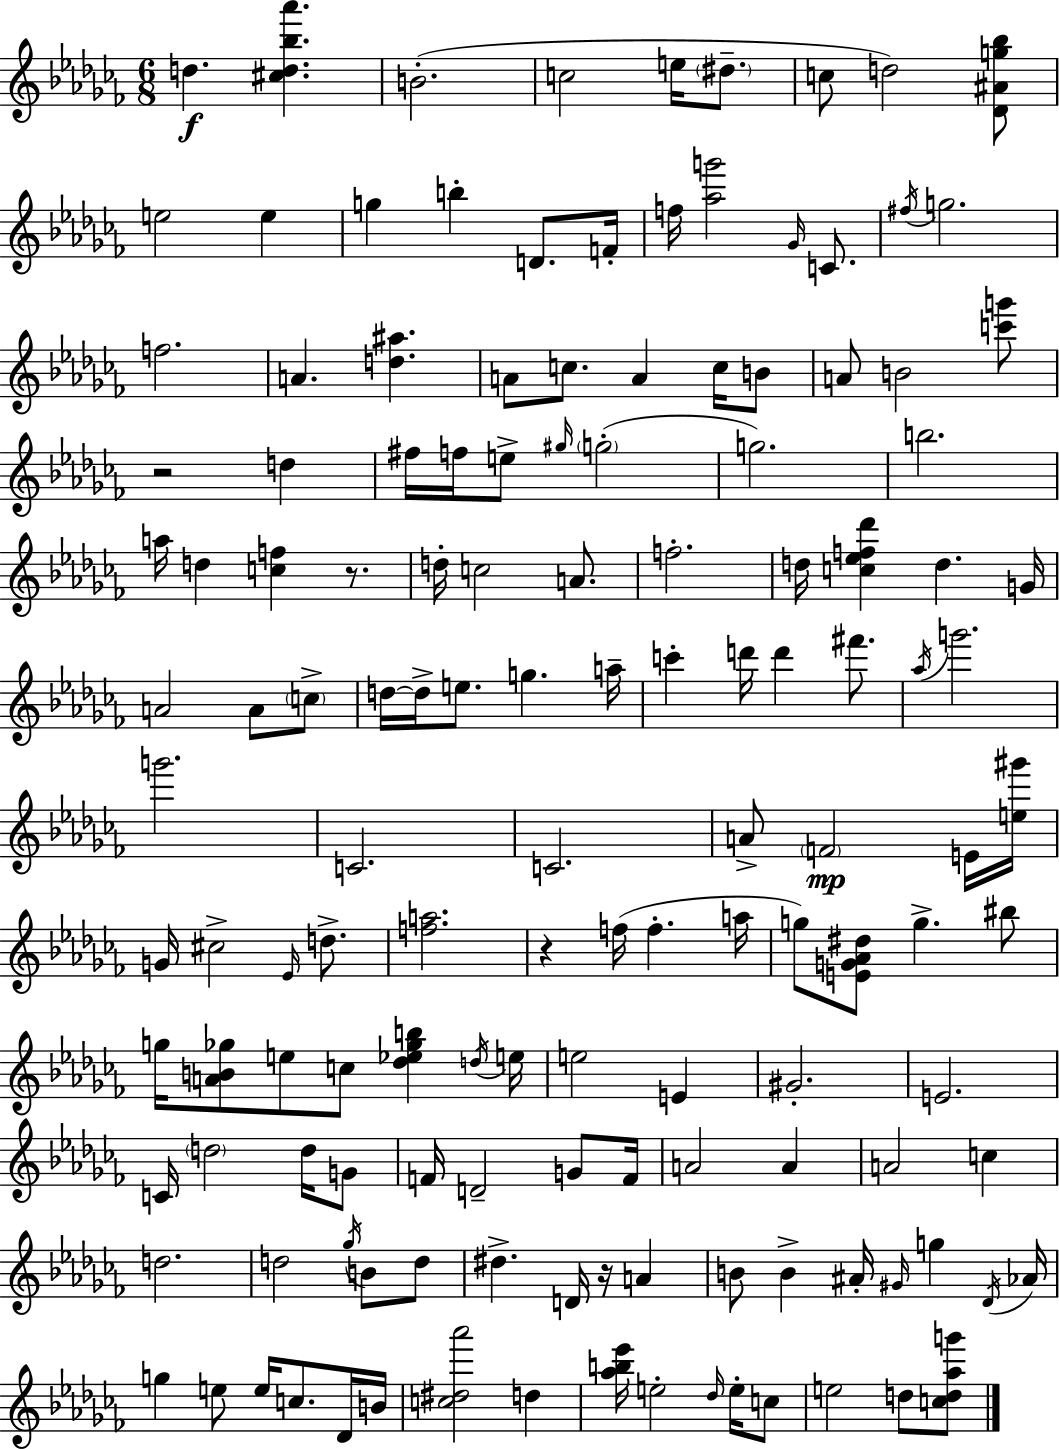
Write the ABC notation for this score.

X:1
T:
M:6/8
L:1/8
K:Abm
!f!=d3 [^c=dba']3 | (.=B6 | =c4 =e/2 !tenuto!^d3/2 | =c =d4) [_D^A=gb] |
=e4 =e2 | =g2 .=b2 =D3/2 .=F/2 | =f/2 [a=g']4 {_G/2} =C3/2 | {/^f/2} =g6 |
=f6 | =A3 [=d^a]3 | =A =c3/2 =A2 =c/2 =B | =A =B4 [=c'=g'] |
z4 =d2 | ^f/2 =f/2 !accent!=e {^g/2} (.=g4 | =g6) | =b6 |
=a/2 =d2 [=c=f]2 z3/2 | .=d/2 =c4 =A3/2 | .=f6 | =d/2 [=ce=f_d']2 =d3 =G/2 |
=A4 =A !accent!=c | =d/2- !accent!=d/2 =e3/2 =g3 !tenuto!=a/2 | .=c'2 =d'/2 =d'2 ^f'3/2 | {/a/2} =g'6 |
=g'6 | =C6 | =C6 | !accent!=A !mp!=F4 =E/2 [=e^g']/2 |
=G/2 !accent!^c4 {E/2} !accent!=d3/2 | [=f=a]6 | z2 (=f/2 .=f3 =a/2 | =g) [=E=GA^d] !accent!=g3 ^b |
=g/2 [=A=B_g] =e =c [d_e_g=b]2 {/=d/2} =e/2 | =e4 =E2 | .^G6 | =E6 |
=C/2 =d4 =d/2 =G | =F/2 !tenuto!=D4 =G =F/2 | =A4 =A2 | =A4 =c2 |
=d6 | =d4 {/g/2} =B =d | !accent!^d3 =D/2 z/2 =A2 | =B !accent!=B2 .^A/2 {^G/2} =g2 {/D/2} _A/2 |
=g2 =e =e/2 =c3/2 D/2 =B/2 | [=c^da']4 =d2 | [a=be']/2 .=e4 {d/2} .=e/2 =c | =e4 =d [=c=da=g'] |]